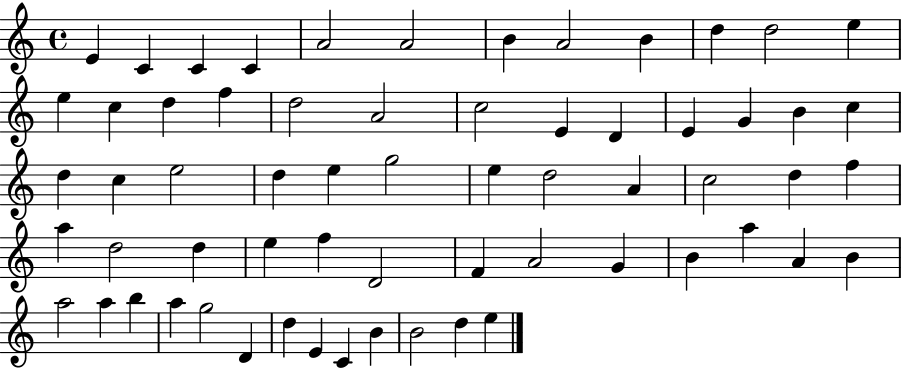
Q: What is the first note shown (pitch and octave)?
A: E4